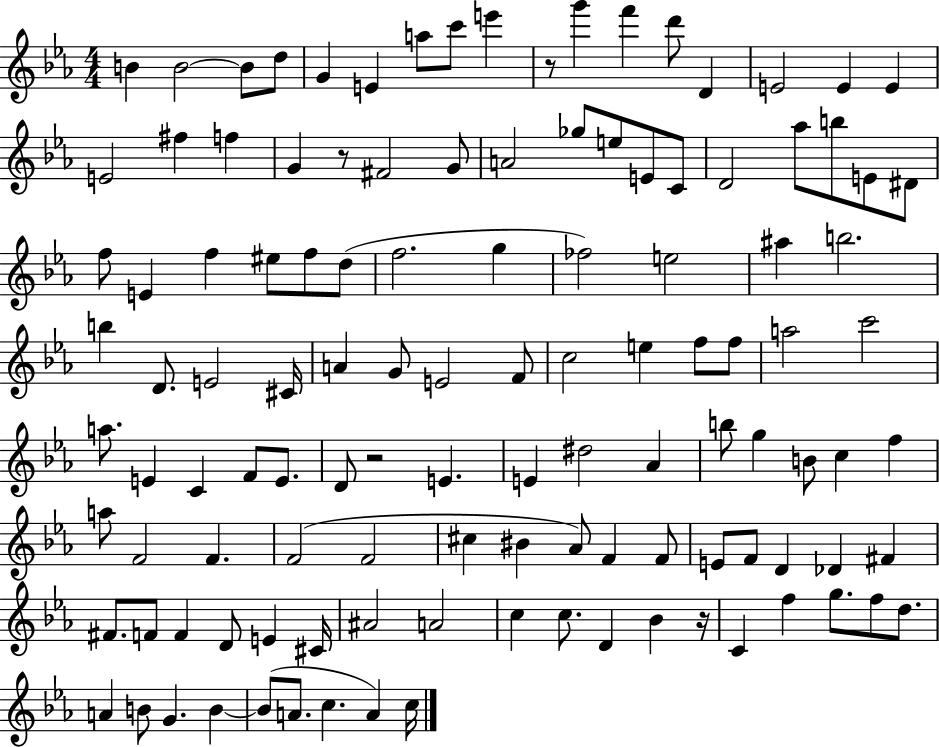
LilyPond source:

{
  \clef treble
  \numericTimeSignature
  \time 4/4
  \key ees \major
  b'4 b'2~ b'8 d''8 | g'4 e'4 a''8 c'''8 e'''4 | r8 g'''4 f'''4 d'''8 d'4 | e'2 e'4 e'4 | \break e'2 fis''4 f''4 | g'4 r8 fis'2 g'8 | a'2 ges''8 e''8 e'8 c'8 | d'2 aes''8 b''8 e'8 dis'8 | \break f''8 e'4 f''4 eis''8 f''8 d''8( | f''2. g''4 | fes''2) e''2 | ais''4 b''2. | \break b''4 d'8. e'2 cis'16 | a'4 g'8 e'2 f'8 | c''2 e''4 f''8 f''8 | a''2 c'''2 | \break a''8. e'4 c'4 f'8 e'8. | d'8 r2 e'4. | e'4 dis''2 aes'4 | b''8 g''4 b'8 c''4 f''4 | \break a''8 f'2 f'4. | f'2( f'2 | cis''4 bis'4 aes'8) f'4 f'8 | e'8 f'8 d'4 des'4 fis'4 | \break fis'8. f'8 f'4 d'8 e'4 cis'16 | ais'2 a'2 | c''4 c''8. d'4 bes'4 r16 | c'4 f''4 g''8. f''8 d''8. | \break a'4 b'8 g'4. b'4~ | b'8( a'8. c''4. a'4) c''16 | \bar "|."
}